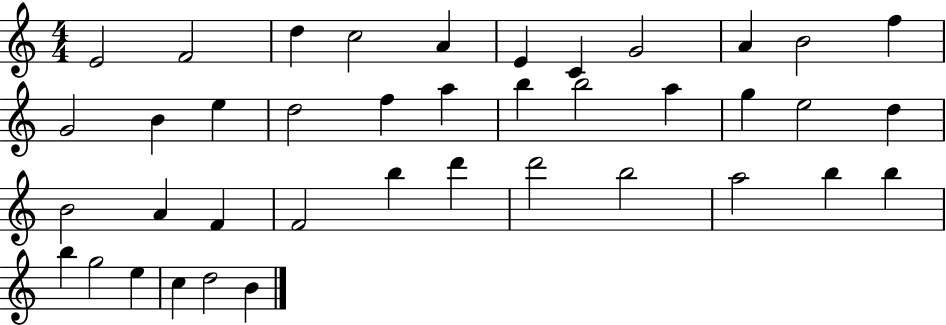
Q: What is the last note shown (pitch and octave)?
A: B4